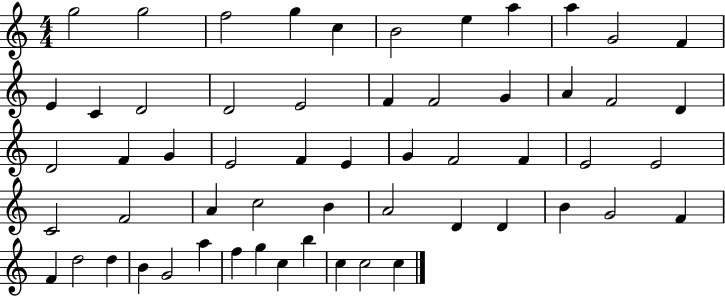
G5/h G5/h F5/h G5/q C5/q B4/h E5/q A5/q A5/q G4/h F4/q E4/q C4/q D4/h D4/h E4/h F4/q F4/h G4/q A4/q F4/h D4/q D4/h F4/q G4/q E4/h F4/q E4/q G4/q F4/h F4/q E4/h E4/h C4/h F4/h A4/q C5/h B4/q A4/h D4/q D4/q B4/q G4/h F4/q F4/q D5/h D5/q B4/q G4/h A5/q F5/q G5/q C5/q B5/q C5/q C5/h C5/q